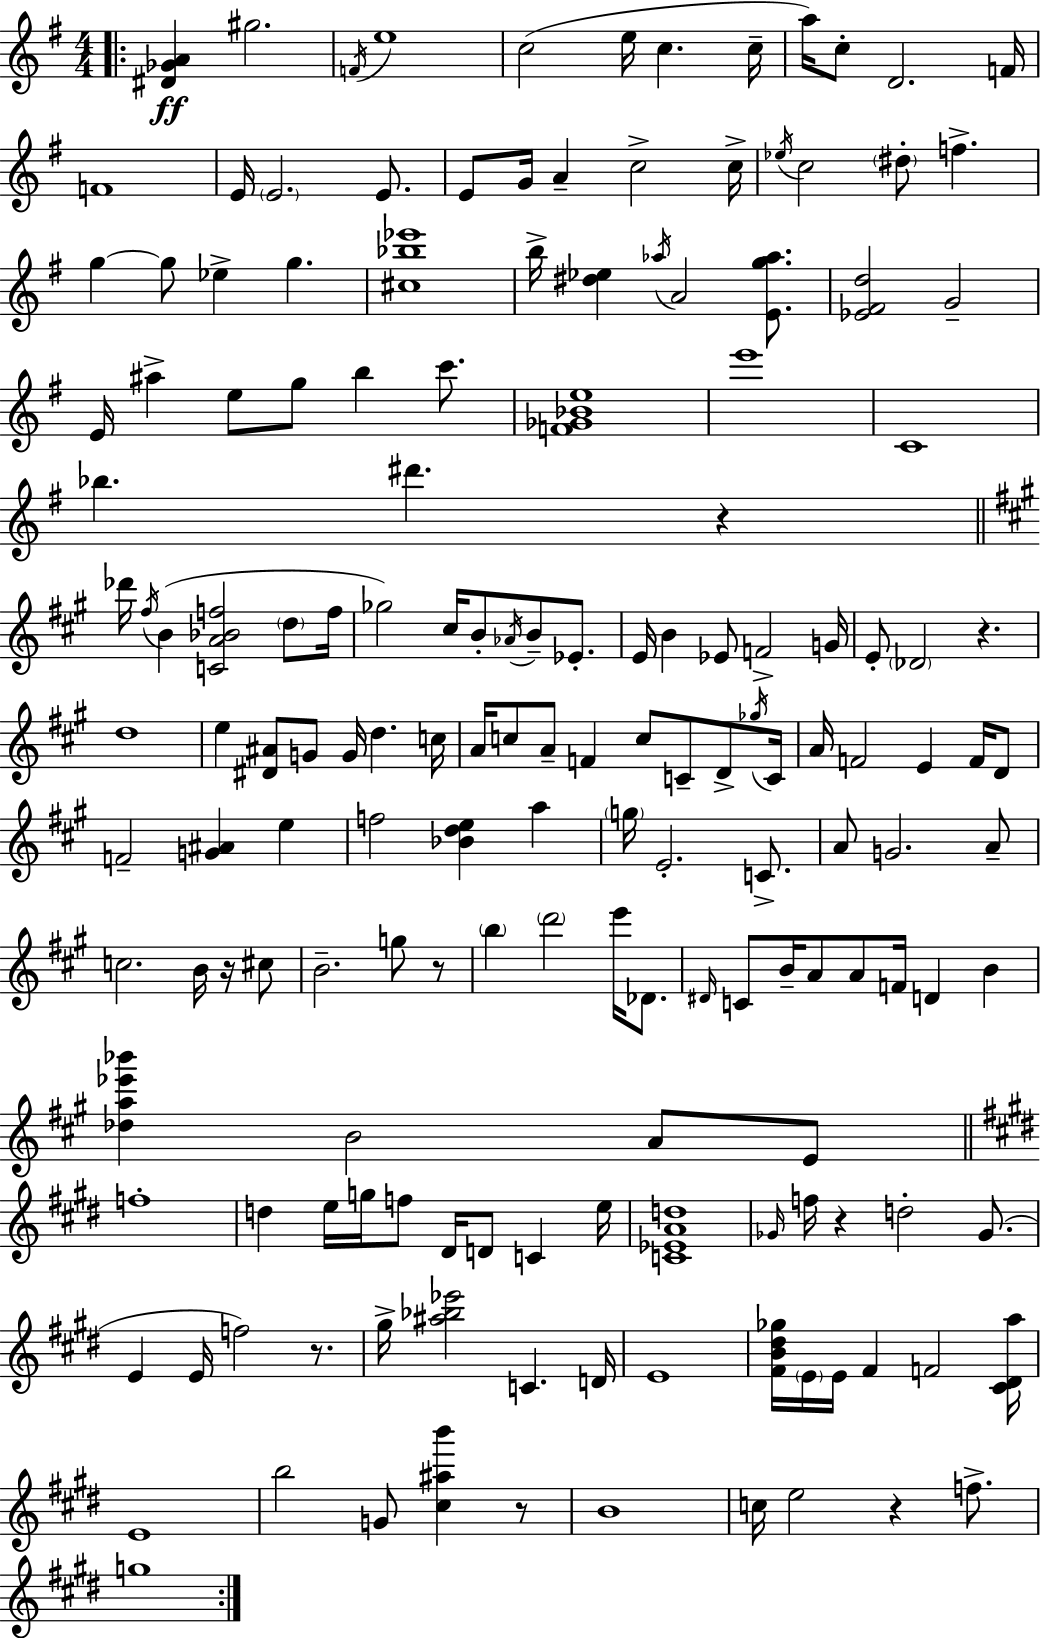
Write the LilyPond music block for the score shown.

{
  \clef treble
  \numericTimeSignature
  \time 4/4
  \key g \major
  \repeat volta 2 { \bar ".|:" <dis' ges' a'>4\ff gis''2. | \acciaccatura { f'16 } e''1 | c''2( e''16 c''4. c''16-- | a''16) c''8-. d'2. f'16 | \break f'1 | e'16 \parenthesize e'2. e'8. | e'8 g'16 a'4-- c''2-> c''16-> | \acciaccatura { ees''16 } c''2 \parenthesize dis''8-. f''4.-> | \break g''4~ g''8 ees''4-> g''4. | <cis'' bes'' ees'''>1 | b''16-> <dis'' ees''>4 \acciaccatura { aes''16 } a'2 <e' g'' aes''>8. | <ees' fis' d''>2 g'2-- | \break e'16 ais''4-> e''8 g''8 b''4 c'''8. | <f' ges' bes' e''>1 | e'''1 | c'1 | \break bes''4. dis'''4. r4 | \bar "||" \break \key a \major des'''16 \acciaccatura { fis''16 } b'4( <c' a' bes' f''>2 \parenthesize d''8 f''16 | ges''2) cis''16 b'8-. \acciaccatura { aes'16 } b'8-- ees'8.-. | e'16 b'4 ees'8 f'2-> g'16 | e'8-. \parenthesize des'2 r4. | \break d''1 | e''4 <dis' ais'>8 g'8 g'16 d''4. c''16 | a'16 c''8 a'8-- f'4 c''8 c'8-- d'8-> \acciaccatura { ges''16 } c'16 | a'16 f'2 e'4 f'16 d'8 | \break f'2-- <g' ais'>4 e''4 | f''2 <bes' d'' e''>4 a''4 | \parenthesize g''16 e'2.-. c'8.-> | a'8 g'2. a'8-- | \break c''2. b'16 r16 cis''8 | b'2.-- g''8 r8 | \parenthesize b''4 \parenthesize d'''2 e'''16 des'8. | \grace { dis'16 } c'8 b'16-- a'8 a'8 f'16 d'4 b'4 | \break <des'' a'' ees''' bes'''>4 b'2 a'8 e'8 | \bar "||" \break \key e \major f''1-. | d''4 e''16 g''16 f''8 dis'16 d'8 c'4 e''16 | <c' ees' a' d''>1 | \grace { ges'16 } f''16 r4 d''2-. ges'8.( | \break e'4 e'16 f''2) r8. | gis''16-> <ais'' bes'' ees'''>2 c'4. d'16 | e'1 | <fis' b' dis'' ges''>16 \parenthesize e'16 e'16 fis'4 f'2 <cis' dis' a''>16 | \break e'1 | b''2 g'8 <cis'' ais'' b'''>4 r8 | b'1 | c''16 e''2 r4 f''8.-> | \break g''1 | }
}